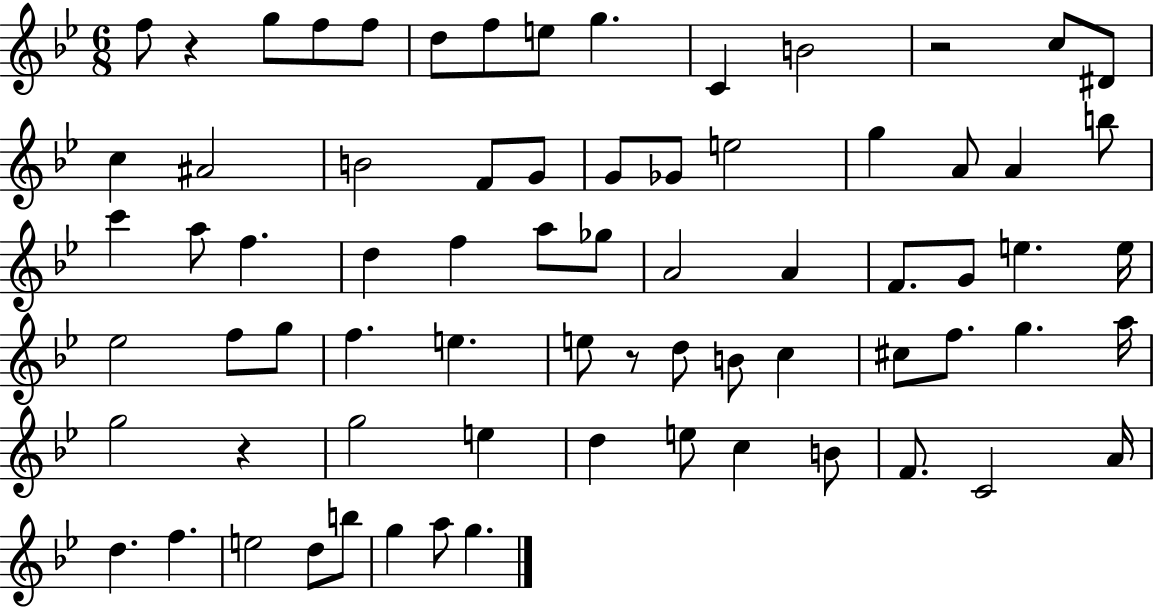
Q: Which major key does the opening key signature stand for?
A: Bb major